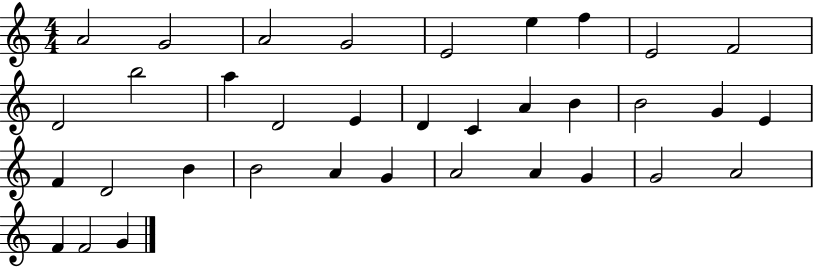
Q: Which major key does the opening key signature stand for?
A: C major